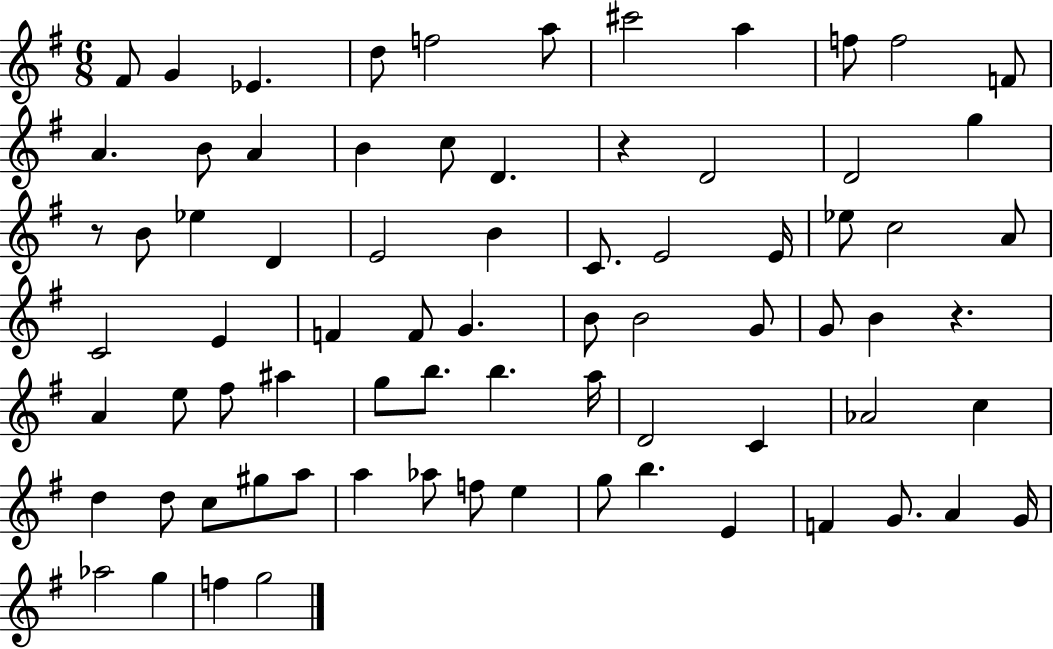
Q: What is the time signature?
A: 6/8